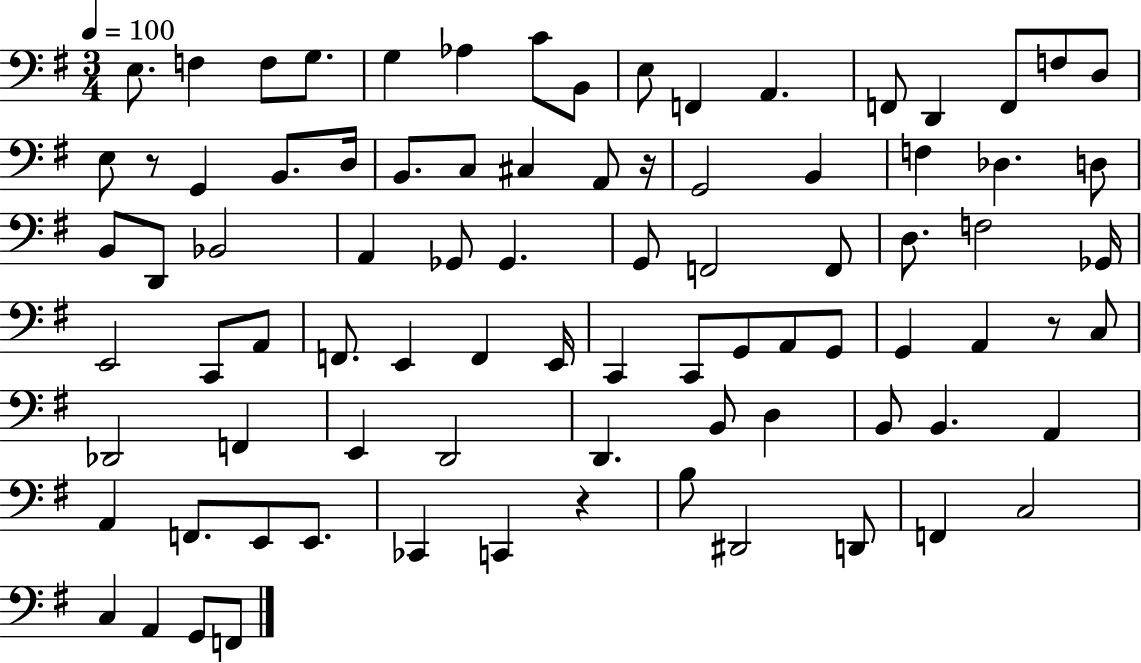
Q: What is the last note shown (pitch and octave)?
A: F2